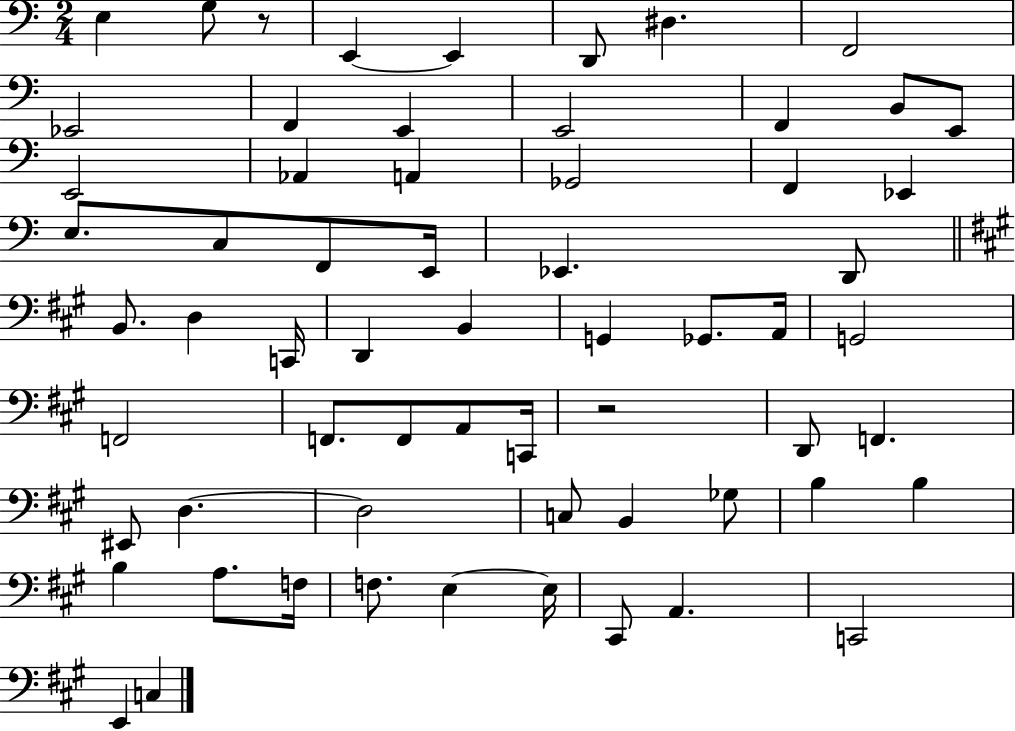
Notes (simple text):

E3/q G3/e R/e E2/q E2/q D2/e D#3/q. F2/h Eb2/h F2/q E2/q E2/h F2/q B2/e E2/e E2/h Ab2/q A2/q Gb2/h F2/q Eb2/q E3/e. C3/e F2/e E2/s Eb2/q. D2/e B2/e. D3/q C2/s D2/q B2/q G2/q Gb2/e. A2/s G2/h F2/h F2/e. F2/e A2/e C2/s R/h D2/e F2/q. E#2/e D3/q. D3/h C3/e B2/q Gb3/e B3/q B3/q B3/q A3/e. F3/s F3/e. E3/q E3/s C#2/e A2/q. C2/h E2/q C3/q